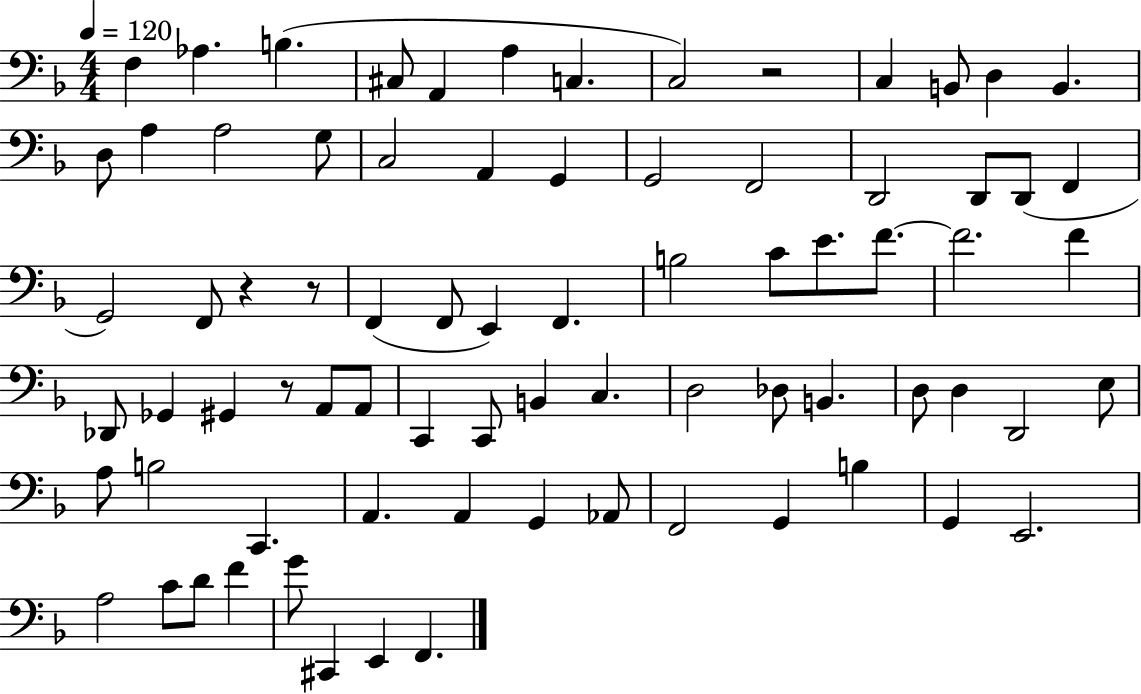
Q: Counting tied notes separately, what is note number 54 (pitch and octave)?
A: A3